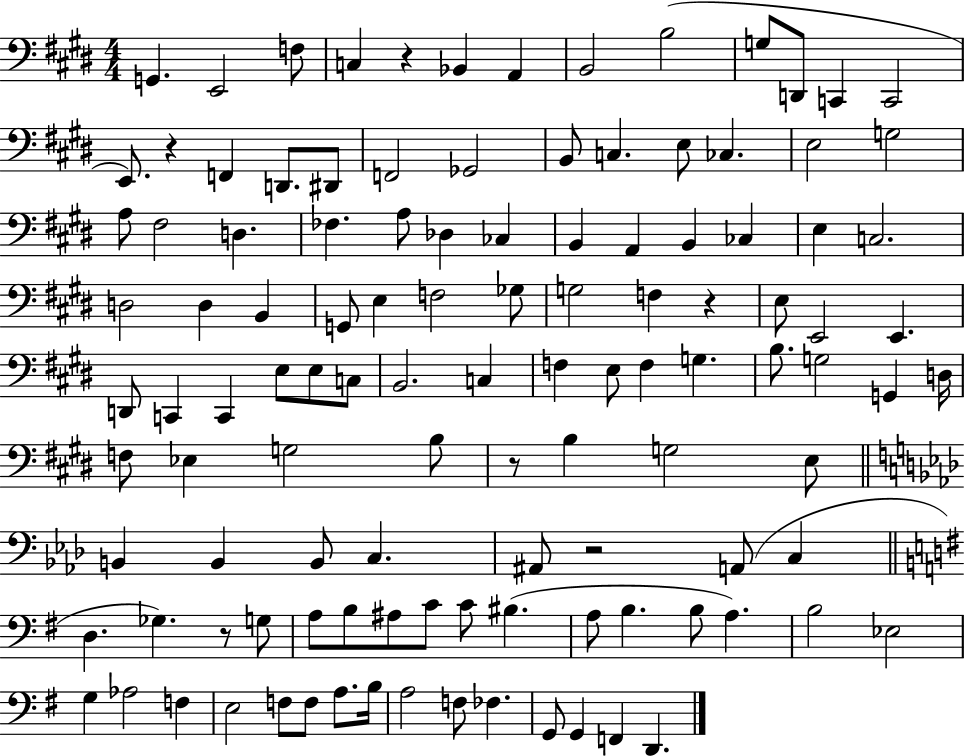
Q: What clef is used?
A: bass